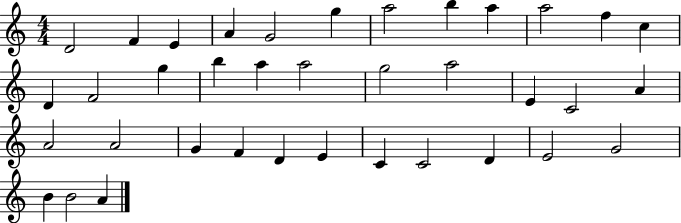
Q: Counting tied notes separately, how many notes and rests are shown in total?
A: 37